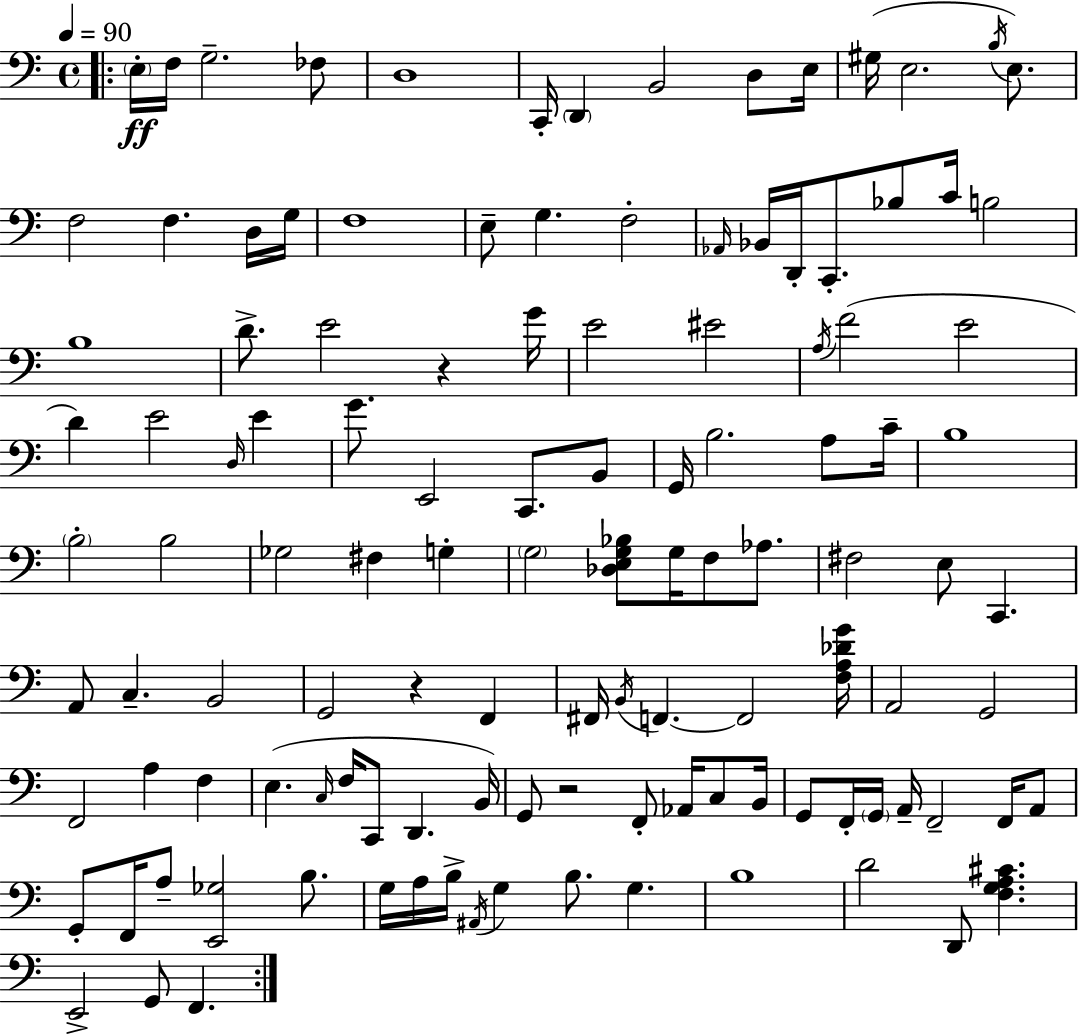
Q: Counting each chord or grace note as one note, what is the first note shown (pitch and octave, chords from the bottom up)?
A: E3